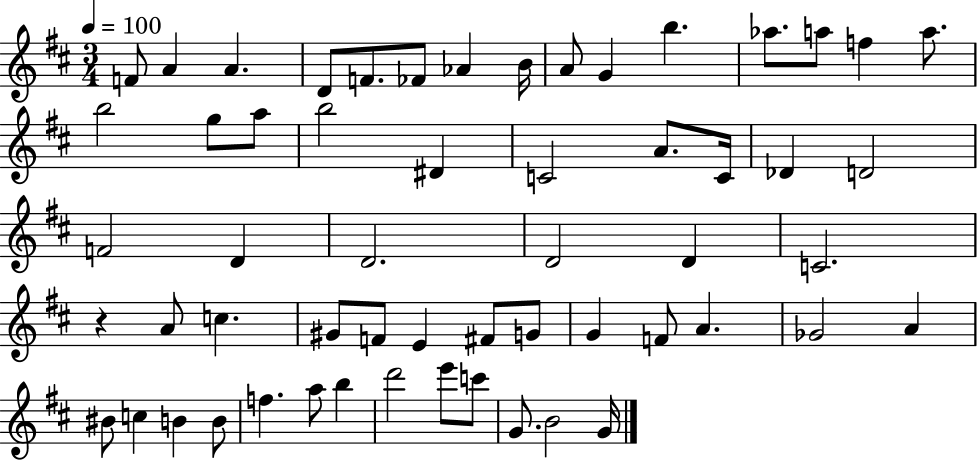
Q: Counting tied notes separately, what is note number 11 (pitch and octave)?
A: B5